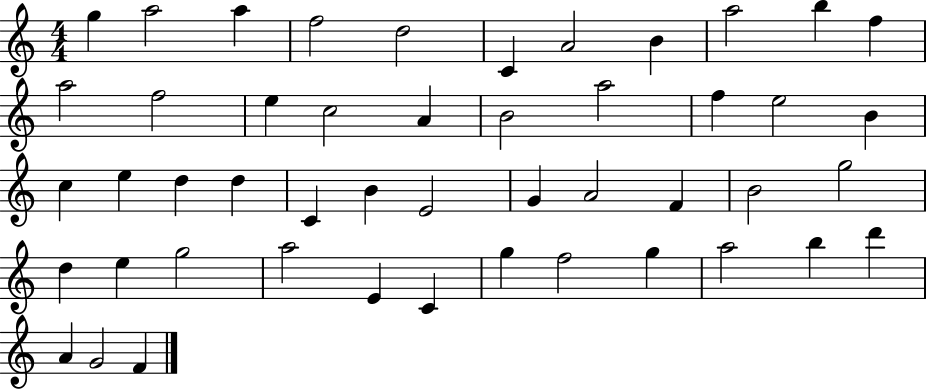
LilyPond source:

{
  \clef treble
  \numericTimeSignature
  \time 4/4
  \key c \major
  g''4 a''2 a''4 | f''2 d''2 | c'4 a'2 b'4 | a''2 b''4 f''4 | \break a''2 f''2 | e''4 c''2 a'4 | b'2 a''2 | f''4 e''2 b'4 | \break c''4 e''4 d''4 d''4 | c'4 b'4 e'2 | g'4 a'2 f'4 | b'2 g''2 | \break d''4 e''4 g''2 | a''2 e'4 c'4 | g''4 f''2 g''4 | a''2 b''4 d'''4 | \break a'4 g'2 f'4 | \bar "|."
}